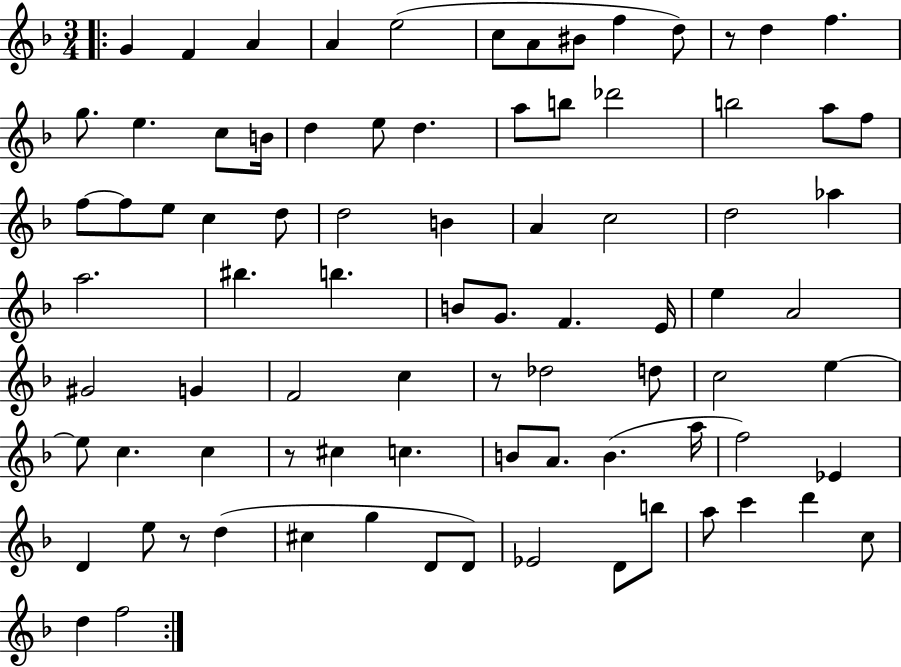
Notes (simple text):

G4/q F4/q A4/q A4/q E5/h C5/e A4/e B#4/e F5/q D5/e R/e D5/q F5/q. G5/e. E5/q. C5/e B4/s D5/q E5/e D5/q. A5/e B5/e Db6/h B5/h A5/e F5/e F5/e F5/e E5/e C5/q D5/e D5/h B4/q A4/q C5/h D5/h Ab5/q A5/h. B#5/q. B5/q. B4/e G4/e. F4/q. E4/s E5/q A4/h G#4/h G4/q F4/h C5/q R/e Db5/h D5/e C5/h E5/q E5/e C5/q. C5/q R/e C#5/q C5/q. B4/e A4/e. B4/q. A5/s F5/h Eb4/q D4/q E5/e R/e D5/q C#5/q G5/q D4/e D4/e Eb4/h D4/e B5/e A5/e C6/q D6/q C5/e D5/q F5/h